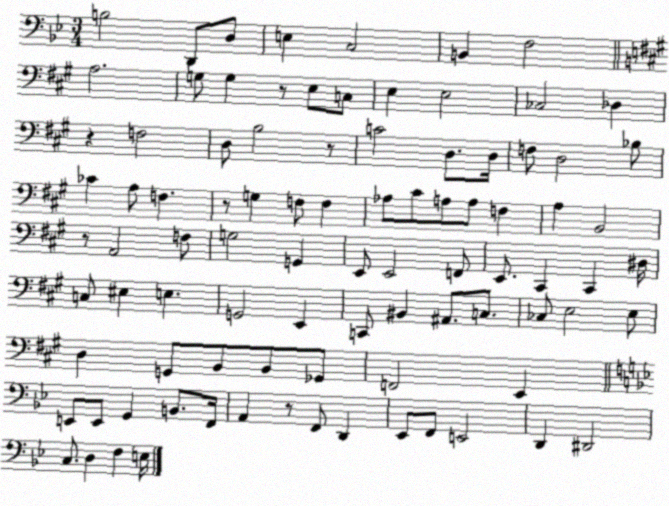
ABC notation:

X:1
T:
M:3/4
L:1/8
K:Bb clef=bass
=B,4 D,, D, | =E,2 C,4 | =B,,2 F,4 ||
K:A clef=bass
A,6 | =G, =G,2 z E, =C, | E,2 E,4 | _C,4 _D,2 |
z2 =F,4 | D, B,4 z | =C4 D,3/2 D,/2 | =F, D,4 _B, |
_C2 A, =F,3 | z =G,2 =F, =F,2 | _A, C =A, =A, =F,2 | A,2 B,,4 |
z A,,4 =F, | =G,4 =G,,2 | E,, E,,4 =F,, | E,,3/2 C,,2 C,,2 ^D,/2 |
=C, ^E,2 =E,3 | =G,,4 E,,2 | =C,, ^B,,2 ^A,,3/2 =C,3/2 | _C, E,4 E, |
D,2 =G,, B,, B,, _G,, | =F,,4 E,,2 ||
K:Bb clef=bass
=E,, =E,, G,,2 =B,,3/2 F,,/2 | A,,2 z F,, D,,2 | E,, F,, =E,,4 | D,,2 ^D,,4 |
C,3/2 D,2 F,2 =E,/2 |]